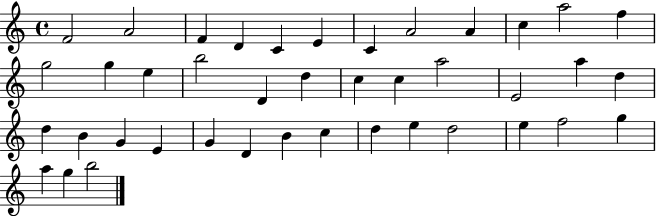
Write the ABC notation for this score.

X:1
T:
M:C
L:1/8
K:C
F4 A4 | F2 D2 C2 E2 | C2 A4 A2 | c2 a4 f2 |
g4 g2 e2 | b4 D2 d2 | c2 c2 a4 | E4 a2 d2 |
d2 B2 G2 E2 | G2 D2 B2 c2 | d2 e2 d4 | e2 f4 g2 |
a2 g2 b4 |]